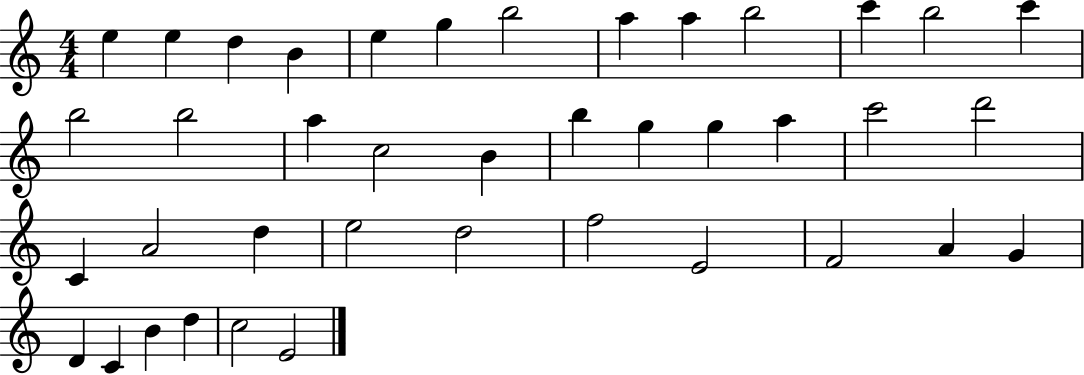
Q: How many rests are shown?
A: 0